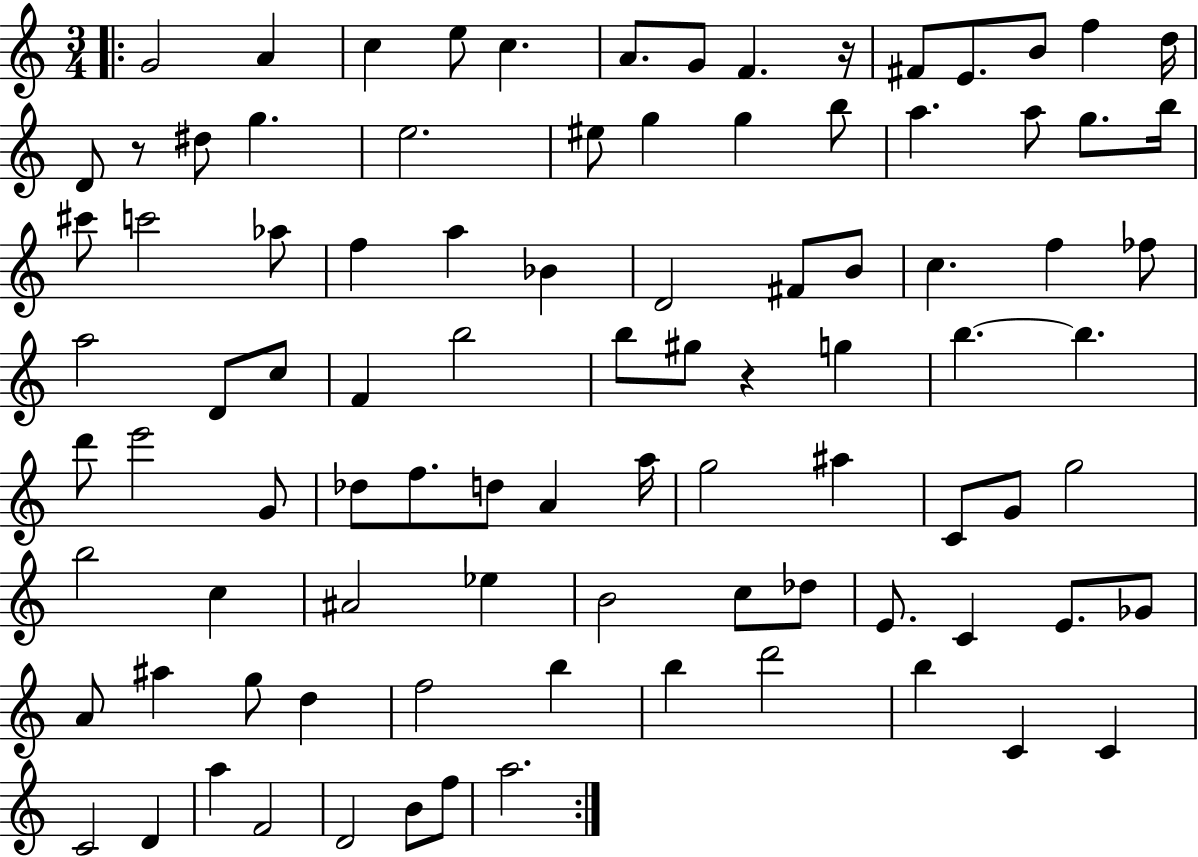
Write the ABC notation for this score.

X:1
T:
M:3/4
L:1/8
K:C
|: G4 A2 | c2 e c3 | A3/2 G F3 z/2 | ^F E3/2 B =f2 d/2 |
D z ^d g3 | e6 | ^e g2 g2 b | a3 a g3/2 b/2 |
^c' =c'4 _a | f2 a2 _B2 | D4 ^F B | c3 f2 _f |
a4 D c | F2 b4 | b ^g z2 =g2 | b3- b3 |
d' e'4 G | _d f3/2 =d A2 a/2 | g4 ^a2 | C G g4 |
b4 c2 | ^A4 _e2 | B4 c _d | E3/2 C2 E3/2 _G |
A ^a2 g d2 | f4 b2 | b2 d'4 | b2 C2 C2 |
C4 D2 | a2 F4 | D4 B f | a6 :|